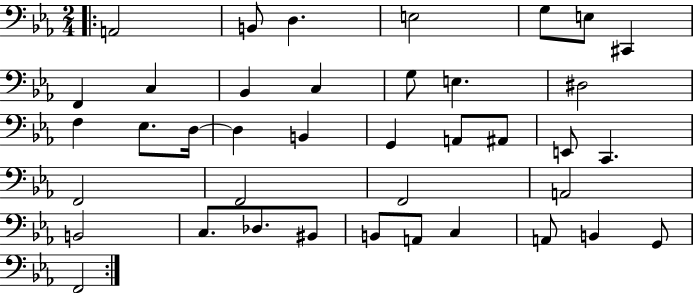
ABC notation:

X:1
T:
M:2/4
L:1/8
K:Eb clef=bass
|: =A,,4 | =B,, D,3 | =E,4 | G, =E, ^C,,2 |
F,,2 C,2 | B,,2 C,2 | G, =E,3 | ^D,4 |
F,2 E,3/2 D,/2- | D,2 =B,,2 | G,,2 =A,, ^A,, | =E,, C,,3 |
F,,4 | F,,4 | F,,4 | =A,,4 |
=B,,4 | C,3/2 _D,3/2 ^B,, | =B,, =A,, C,2 | =A,, =B,,2 G,, |
F,,4 :|